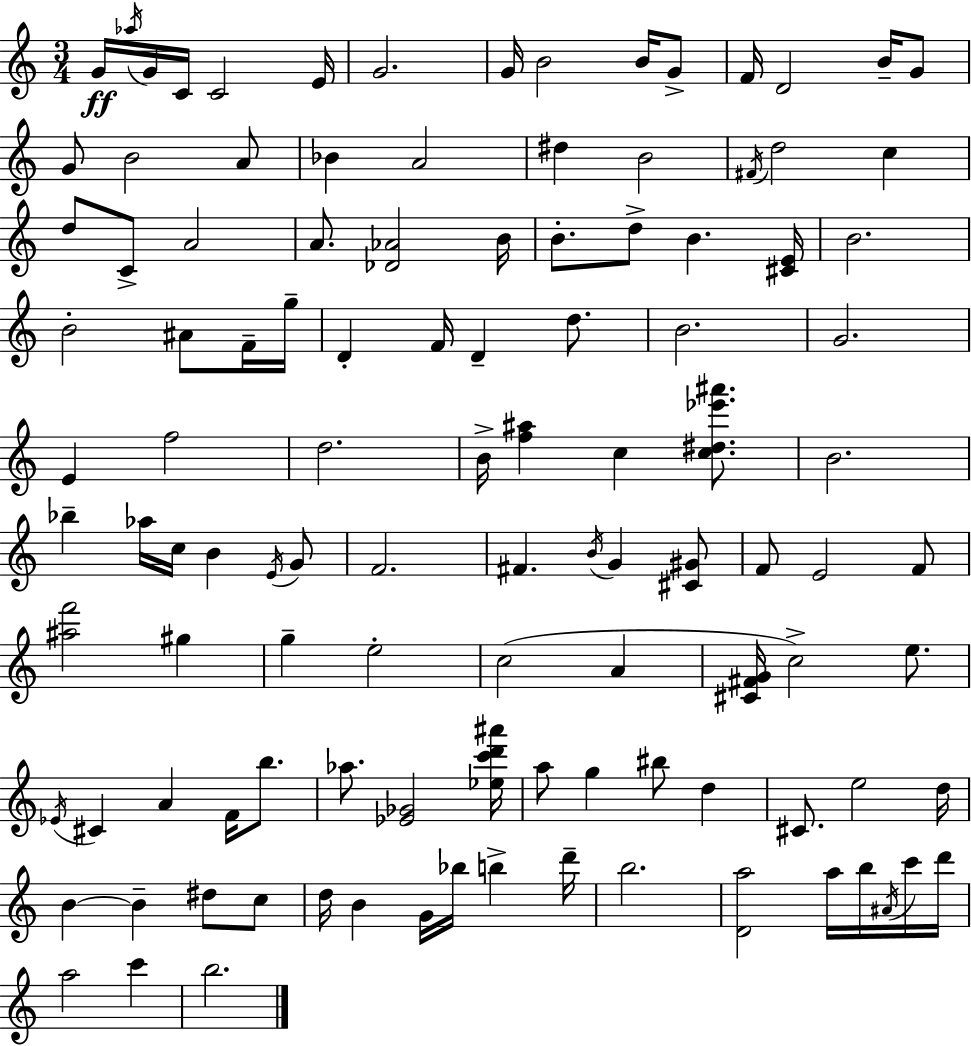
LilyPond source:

{
  \clef treble
  \numericTimeSignature
  \time 3/4
  \key c \major
  g'16\ff \acciaccatura { aes''16 } g'16 c'16 c'2 e'16 | g'2. | g'16 b'2 b'16 g'8-> | f'16 d'2 b'16-- g'8 | \break g'8 b'2 a'8 | bes'4 a'2 | dis''4 b'2 | \acciaccatura { fis'16 } d''2 c''4 | \break d''8 c'8-> a'2 | a'8. <des' aes'>2 b'16 | b'8.-. d''8-> b'4. <cis' e'>16 | b'2. | \break b'2-. ais'8 f'16-- g''16-- | d'4-. f'16 d'4-- d''8. | b'2. | g'2. | \break e'4 f''2 | d''2. | b'16-> <f'' ais''>4 c''4 <c'' dis'' ees''' ais'''>8. | b'2. | \break bes''4-- aes''16 c''16 b'4 \acciaccatura { e'16 } g'8 | f'2. | fis'4. \acciaccatura { b'16 } g'4 <cis' gis'>8 | f'8 e'2 f'8 | \break <ais'' f'''>2 gis''4 | g''4-- e''2-. | c''2( a'4 | <cis' fis' g'>16 c''2->) e''8. | \break \acciaccatura { ees'16 } cis'4 a'4 f'16 b''8. | aes''8. <ees' ges'>2 <ees'' c''' d''' ais'''>16 | a''8 g''4 bis''8 d''4 | cis'8. e''2 d''16 | \break b'4~ b'4-- dis''8 c''8 | d''16 b'4 g'16 bes''16 b''4-> d'''16-- | b''2. | <d' a''>2 a''16 b''16 \acciaccatura { ais'16 } c'''16 d'''16 | \break a''2 c'''4 | b''2. | \bar "|."
}